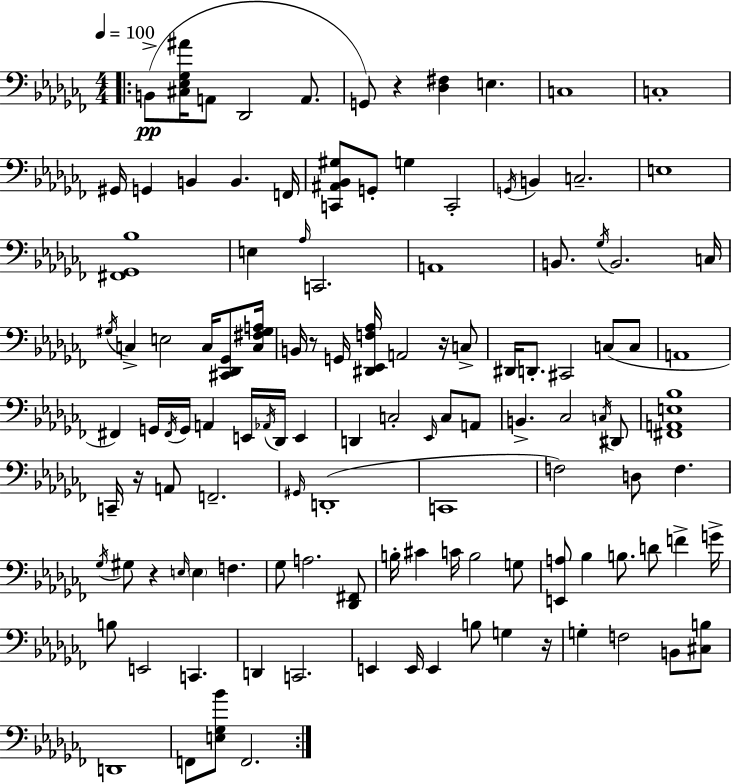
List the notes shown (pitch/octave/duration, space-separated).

B2/e [C#3,Eb3,Gb3,A#4]/s A2/e Db2/h A2/e. G2/e R/q [Db3,F#3]/q E3/q. C3/w C3/w G#2/s G2/q B2/q B2/q. F2/s [C2,A#2,Bb2,G#3]/e G2/e G3/q C2/h {G2/s} B2/q C3/h. E3/w [F#2,Gb2,Bb3]/w E3/q {Ab3/s} C2/h. A2/w B2/e. {Gb3/s} B2/h. C3/s {G#3/s} C3/q E3/h C3/s [C#2,Db2,Gb2]/e [C3,F#3,G#3,A3]/s B2/s R/e G2/s [D#2,Eb2,F3,Ab3]/s A2/h R/s C3/e D#2/s D2/e. C#2/h C3/e C3/e A2/w F#2/q G2/s {F#2/s} G2/s A2/q E2/s {Ab2/s} Db2/s E2/q D2/q C3/h {Eb2/s} C3/e A2/e B2/q. Cb3/h {C3/s} D#2/e [F#2,A2,E3,Bb3]/w C2/s R/s A2/e F2/h. {G#2/s} D2/w C2/w F3/h D3/e F3/q. {Gb3/s} G#3/e R/q {E3/s} E3/q F3/q. Gb3/e A3/h. [Db2,F#2]/e B3/s C#4/q C4/s B3/h G3/e [E2,A3]/e Bb3/q B3/e. D4/e F4/q G4/s B3/e E2/h C2/q. D2/q C2/h. E2/q E2/s E2/q B3/e G3/q R/s G3/q F3/h B2/e [C#3,B3]/e D2/w F2/e [E3,Gb3,Bb4]/e F2/h.